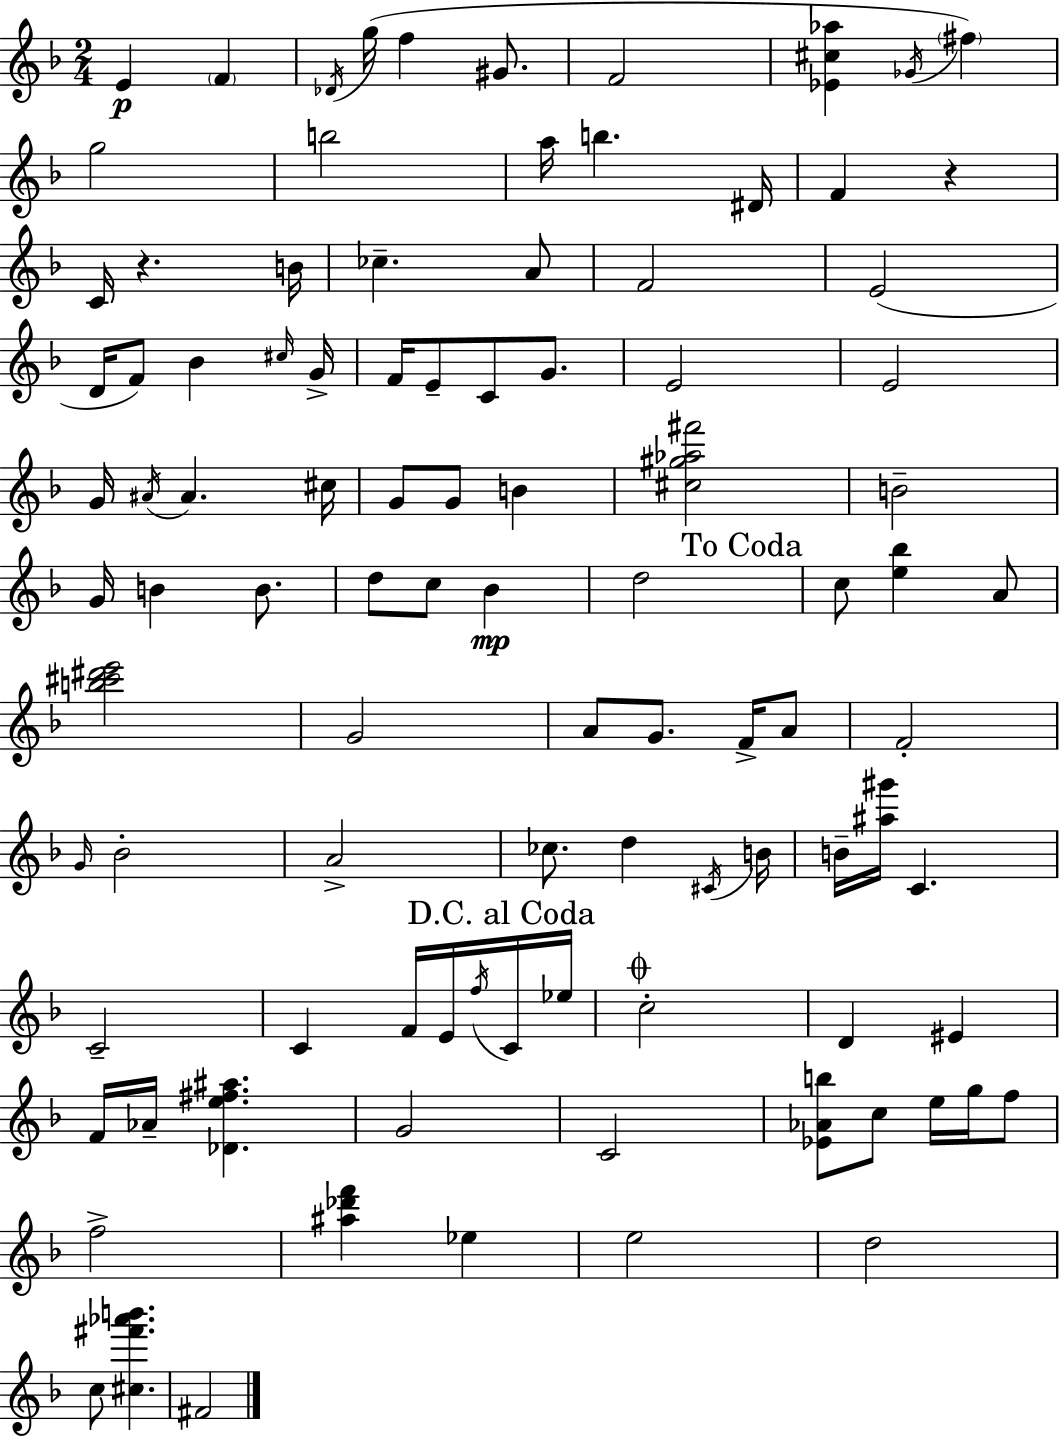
E4/q F4/q {Db4/s} G5/s F5/q G#4/e. F4/h [Eb4,C#5,Ab5]/q {Gb4/s} F#5/q G5/h B5/h A5/s B5/q. D#4/s F4/q R/q C4/s R/q. B4/s Cb5/q. A4/e F4/h E4/h D4/s F4/e Bb4/q {C#5/s} G4/s F4/s E4/e C4/e G4/e. E4/h E4/h G4/s {A#4/s} A#4/q. C#5/s G4/e G4/e B4/q [C#5,G#5,Ab5,F#6]/h B4/h G4/s B4/q B4/e. D5/e C5/e Bb4/q D5/h C5/e [E5,Bb5]/q A4/e [B5,C#6,D#6,E6]/h G4/h A4/e G4/e. F4/s A4/e F4/h {G4/s} Bb4/h A4/h Cb5/e. D5/q {C#4/s} B4/s B4/s [A#5,G#6]/s C4/q. C4/h C4/q F4/s E4/s {F5/s} C4/s Eb5/s C5/h D4/q E#4/q F4/s Ab4/s [Db4,E5,F#5,A#5]/q. G4/h C4/h [Eb4,Ab4,B5]/e C5/e E5/s G5/s F5/e F5/h [A#5,Db6,F6]/q Eb5/q E5/h D5/h C5/e [C#5,F#6,Ab6,B6]/q. F#4/h